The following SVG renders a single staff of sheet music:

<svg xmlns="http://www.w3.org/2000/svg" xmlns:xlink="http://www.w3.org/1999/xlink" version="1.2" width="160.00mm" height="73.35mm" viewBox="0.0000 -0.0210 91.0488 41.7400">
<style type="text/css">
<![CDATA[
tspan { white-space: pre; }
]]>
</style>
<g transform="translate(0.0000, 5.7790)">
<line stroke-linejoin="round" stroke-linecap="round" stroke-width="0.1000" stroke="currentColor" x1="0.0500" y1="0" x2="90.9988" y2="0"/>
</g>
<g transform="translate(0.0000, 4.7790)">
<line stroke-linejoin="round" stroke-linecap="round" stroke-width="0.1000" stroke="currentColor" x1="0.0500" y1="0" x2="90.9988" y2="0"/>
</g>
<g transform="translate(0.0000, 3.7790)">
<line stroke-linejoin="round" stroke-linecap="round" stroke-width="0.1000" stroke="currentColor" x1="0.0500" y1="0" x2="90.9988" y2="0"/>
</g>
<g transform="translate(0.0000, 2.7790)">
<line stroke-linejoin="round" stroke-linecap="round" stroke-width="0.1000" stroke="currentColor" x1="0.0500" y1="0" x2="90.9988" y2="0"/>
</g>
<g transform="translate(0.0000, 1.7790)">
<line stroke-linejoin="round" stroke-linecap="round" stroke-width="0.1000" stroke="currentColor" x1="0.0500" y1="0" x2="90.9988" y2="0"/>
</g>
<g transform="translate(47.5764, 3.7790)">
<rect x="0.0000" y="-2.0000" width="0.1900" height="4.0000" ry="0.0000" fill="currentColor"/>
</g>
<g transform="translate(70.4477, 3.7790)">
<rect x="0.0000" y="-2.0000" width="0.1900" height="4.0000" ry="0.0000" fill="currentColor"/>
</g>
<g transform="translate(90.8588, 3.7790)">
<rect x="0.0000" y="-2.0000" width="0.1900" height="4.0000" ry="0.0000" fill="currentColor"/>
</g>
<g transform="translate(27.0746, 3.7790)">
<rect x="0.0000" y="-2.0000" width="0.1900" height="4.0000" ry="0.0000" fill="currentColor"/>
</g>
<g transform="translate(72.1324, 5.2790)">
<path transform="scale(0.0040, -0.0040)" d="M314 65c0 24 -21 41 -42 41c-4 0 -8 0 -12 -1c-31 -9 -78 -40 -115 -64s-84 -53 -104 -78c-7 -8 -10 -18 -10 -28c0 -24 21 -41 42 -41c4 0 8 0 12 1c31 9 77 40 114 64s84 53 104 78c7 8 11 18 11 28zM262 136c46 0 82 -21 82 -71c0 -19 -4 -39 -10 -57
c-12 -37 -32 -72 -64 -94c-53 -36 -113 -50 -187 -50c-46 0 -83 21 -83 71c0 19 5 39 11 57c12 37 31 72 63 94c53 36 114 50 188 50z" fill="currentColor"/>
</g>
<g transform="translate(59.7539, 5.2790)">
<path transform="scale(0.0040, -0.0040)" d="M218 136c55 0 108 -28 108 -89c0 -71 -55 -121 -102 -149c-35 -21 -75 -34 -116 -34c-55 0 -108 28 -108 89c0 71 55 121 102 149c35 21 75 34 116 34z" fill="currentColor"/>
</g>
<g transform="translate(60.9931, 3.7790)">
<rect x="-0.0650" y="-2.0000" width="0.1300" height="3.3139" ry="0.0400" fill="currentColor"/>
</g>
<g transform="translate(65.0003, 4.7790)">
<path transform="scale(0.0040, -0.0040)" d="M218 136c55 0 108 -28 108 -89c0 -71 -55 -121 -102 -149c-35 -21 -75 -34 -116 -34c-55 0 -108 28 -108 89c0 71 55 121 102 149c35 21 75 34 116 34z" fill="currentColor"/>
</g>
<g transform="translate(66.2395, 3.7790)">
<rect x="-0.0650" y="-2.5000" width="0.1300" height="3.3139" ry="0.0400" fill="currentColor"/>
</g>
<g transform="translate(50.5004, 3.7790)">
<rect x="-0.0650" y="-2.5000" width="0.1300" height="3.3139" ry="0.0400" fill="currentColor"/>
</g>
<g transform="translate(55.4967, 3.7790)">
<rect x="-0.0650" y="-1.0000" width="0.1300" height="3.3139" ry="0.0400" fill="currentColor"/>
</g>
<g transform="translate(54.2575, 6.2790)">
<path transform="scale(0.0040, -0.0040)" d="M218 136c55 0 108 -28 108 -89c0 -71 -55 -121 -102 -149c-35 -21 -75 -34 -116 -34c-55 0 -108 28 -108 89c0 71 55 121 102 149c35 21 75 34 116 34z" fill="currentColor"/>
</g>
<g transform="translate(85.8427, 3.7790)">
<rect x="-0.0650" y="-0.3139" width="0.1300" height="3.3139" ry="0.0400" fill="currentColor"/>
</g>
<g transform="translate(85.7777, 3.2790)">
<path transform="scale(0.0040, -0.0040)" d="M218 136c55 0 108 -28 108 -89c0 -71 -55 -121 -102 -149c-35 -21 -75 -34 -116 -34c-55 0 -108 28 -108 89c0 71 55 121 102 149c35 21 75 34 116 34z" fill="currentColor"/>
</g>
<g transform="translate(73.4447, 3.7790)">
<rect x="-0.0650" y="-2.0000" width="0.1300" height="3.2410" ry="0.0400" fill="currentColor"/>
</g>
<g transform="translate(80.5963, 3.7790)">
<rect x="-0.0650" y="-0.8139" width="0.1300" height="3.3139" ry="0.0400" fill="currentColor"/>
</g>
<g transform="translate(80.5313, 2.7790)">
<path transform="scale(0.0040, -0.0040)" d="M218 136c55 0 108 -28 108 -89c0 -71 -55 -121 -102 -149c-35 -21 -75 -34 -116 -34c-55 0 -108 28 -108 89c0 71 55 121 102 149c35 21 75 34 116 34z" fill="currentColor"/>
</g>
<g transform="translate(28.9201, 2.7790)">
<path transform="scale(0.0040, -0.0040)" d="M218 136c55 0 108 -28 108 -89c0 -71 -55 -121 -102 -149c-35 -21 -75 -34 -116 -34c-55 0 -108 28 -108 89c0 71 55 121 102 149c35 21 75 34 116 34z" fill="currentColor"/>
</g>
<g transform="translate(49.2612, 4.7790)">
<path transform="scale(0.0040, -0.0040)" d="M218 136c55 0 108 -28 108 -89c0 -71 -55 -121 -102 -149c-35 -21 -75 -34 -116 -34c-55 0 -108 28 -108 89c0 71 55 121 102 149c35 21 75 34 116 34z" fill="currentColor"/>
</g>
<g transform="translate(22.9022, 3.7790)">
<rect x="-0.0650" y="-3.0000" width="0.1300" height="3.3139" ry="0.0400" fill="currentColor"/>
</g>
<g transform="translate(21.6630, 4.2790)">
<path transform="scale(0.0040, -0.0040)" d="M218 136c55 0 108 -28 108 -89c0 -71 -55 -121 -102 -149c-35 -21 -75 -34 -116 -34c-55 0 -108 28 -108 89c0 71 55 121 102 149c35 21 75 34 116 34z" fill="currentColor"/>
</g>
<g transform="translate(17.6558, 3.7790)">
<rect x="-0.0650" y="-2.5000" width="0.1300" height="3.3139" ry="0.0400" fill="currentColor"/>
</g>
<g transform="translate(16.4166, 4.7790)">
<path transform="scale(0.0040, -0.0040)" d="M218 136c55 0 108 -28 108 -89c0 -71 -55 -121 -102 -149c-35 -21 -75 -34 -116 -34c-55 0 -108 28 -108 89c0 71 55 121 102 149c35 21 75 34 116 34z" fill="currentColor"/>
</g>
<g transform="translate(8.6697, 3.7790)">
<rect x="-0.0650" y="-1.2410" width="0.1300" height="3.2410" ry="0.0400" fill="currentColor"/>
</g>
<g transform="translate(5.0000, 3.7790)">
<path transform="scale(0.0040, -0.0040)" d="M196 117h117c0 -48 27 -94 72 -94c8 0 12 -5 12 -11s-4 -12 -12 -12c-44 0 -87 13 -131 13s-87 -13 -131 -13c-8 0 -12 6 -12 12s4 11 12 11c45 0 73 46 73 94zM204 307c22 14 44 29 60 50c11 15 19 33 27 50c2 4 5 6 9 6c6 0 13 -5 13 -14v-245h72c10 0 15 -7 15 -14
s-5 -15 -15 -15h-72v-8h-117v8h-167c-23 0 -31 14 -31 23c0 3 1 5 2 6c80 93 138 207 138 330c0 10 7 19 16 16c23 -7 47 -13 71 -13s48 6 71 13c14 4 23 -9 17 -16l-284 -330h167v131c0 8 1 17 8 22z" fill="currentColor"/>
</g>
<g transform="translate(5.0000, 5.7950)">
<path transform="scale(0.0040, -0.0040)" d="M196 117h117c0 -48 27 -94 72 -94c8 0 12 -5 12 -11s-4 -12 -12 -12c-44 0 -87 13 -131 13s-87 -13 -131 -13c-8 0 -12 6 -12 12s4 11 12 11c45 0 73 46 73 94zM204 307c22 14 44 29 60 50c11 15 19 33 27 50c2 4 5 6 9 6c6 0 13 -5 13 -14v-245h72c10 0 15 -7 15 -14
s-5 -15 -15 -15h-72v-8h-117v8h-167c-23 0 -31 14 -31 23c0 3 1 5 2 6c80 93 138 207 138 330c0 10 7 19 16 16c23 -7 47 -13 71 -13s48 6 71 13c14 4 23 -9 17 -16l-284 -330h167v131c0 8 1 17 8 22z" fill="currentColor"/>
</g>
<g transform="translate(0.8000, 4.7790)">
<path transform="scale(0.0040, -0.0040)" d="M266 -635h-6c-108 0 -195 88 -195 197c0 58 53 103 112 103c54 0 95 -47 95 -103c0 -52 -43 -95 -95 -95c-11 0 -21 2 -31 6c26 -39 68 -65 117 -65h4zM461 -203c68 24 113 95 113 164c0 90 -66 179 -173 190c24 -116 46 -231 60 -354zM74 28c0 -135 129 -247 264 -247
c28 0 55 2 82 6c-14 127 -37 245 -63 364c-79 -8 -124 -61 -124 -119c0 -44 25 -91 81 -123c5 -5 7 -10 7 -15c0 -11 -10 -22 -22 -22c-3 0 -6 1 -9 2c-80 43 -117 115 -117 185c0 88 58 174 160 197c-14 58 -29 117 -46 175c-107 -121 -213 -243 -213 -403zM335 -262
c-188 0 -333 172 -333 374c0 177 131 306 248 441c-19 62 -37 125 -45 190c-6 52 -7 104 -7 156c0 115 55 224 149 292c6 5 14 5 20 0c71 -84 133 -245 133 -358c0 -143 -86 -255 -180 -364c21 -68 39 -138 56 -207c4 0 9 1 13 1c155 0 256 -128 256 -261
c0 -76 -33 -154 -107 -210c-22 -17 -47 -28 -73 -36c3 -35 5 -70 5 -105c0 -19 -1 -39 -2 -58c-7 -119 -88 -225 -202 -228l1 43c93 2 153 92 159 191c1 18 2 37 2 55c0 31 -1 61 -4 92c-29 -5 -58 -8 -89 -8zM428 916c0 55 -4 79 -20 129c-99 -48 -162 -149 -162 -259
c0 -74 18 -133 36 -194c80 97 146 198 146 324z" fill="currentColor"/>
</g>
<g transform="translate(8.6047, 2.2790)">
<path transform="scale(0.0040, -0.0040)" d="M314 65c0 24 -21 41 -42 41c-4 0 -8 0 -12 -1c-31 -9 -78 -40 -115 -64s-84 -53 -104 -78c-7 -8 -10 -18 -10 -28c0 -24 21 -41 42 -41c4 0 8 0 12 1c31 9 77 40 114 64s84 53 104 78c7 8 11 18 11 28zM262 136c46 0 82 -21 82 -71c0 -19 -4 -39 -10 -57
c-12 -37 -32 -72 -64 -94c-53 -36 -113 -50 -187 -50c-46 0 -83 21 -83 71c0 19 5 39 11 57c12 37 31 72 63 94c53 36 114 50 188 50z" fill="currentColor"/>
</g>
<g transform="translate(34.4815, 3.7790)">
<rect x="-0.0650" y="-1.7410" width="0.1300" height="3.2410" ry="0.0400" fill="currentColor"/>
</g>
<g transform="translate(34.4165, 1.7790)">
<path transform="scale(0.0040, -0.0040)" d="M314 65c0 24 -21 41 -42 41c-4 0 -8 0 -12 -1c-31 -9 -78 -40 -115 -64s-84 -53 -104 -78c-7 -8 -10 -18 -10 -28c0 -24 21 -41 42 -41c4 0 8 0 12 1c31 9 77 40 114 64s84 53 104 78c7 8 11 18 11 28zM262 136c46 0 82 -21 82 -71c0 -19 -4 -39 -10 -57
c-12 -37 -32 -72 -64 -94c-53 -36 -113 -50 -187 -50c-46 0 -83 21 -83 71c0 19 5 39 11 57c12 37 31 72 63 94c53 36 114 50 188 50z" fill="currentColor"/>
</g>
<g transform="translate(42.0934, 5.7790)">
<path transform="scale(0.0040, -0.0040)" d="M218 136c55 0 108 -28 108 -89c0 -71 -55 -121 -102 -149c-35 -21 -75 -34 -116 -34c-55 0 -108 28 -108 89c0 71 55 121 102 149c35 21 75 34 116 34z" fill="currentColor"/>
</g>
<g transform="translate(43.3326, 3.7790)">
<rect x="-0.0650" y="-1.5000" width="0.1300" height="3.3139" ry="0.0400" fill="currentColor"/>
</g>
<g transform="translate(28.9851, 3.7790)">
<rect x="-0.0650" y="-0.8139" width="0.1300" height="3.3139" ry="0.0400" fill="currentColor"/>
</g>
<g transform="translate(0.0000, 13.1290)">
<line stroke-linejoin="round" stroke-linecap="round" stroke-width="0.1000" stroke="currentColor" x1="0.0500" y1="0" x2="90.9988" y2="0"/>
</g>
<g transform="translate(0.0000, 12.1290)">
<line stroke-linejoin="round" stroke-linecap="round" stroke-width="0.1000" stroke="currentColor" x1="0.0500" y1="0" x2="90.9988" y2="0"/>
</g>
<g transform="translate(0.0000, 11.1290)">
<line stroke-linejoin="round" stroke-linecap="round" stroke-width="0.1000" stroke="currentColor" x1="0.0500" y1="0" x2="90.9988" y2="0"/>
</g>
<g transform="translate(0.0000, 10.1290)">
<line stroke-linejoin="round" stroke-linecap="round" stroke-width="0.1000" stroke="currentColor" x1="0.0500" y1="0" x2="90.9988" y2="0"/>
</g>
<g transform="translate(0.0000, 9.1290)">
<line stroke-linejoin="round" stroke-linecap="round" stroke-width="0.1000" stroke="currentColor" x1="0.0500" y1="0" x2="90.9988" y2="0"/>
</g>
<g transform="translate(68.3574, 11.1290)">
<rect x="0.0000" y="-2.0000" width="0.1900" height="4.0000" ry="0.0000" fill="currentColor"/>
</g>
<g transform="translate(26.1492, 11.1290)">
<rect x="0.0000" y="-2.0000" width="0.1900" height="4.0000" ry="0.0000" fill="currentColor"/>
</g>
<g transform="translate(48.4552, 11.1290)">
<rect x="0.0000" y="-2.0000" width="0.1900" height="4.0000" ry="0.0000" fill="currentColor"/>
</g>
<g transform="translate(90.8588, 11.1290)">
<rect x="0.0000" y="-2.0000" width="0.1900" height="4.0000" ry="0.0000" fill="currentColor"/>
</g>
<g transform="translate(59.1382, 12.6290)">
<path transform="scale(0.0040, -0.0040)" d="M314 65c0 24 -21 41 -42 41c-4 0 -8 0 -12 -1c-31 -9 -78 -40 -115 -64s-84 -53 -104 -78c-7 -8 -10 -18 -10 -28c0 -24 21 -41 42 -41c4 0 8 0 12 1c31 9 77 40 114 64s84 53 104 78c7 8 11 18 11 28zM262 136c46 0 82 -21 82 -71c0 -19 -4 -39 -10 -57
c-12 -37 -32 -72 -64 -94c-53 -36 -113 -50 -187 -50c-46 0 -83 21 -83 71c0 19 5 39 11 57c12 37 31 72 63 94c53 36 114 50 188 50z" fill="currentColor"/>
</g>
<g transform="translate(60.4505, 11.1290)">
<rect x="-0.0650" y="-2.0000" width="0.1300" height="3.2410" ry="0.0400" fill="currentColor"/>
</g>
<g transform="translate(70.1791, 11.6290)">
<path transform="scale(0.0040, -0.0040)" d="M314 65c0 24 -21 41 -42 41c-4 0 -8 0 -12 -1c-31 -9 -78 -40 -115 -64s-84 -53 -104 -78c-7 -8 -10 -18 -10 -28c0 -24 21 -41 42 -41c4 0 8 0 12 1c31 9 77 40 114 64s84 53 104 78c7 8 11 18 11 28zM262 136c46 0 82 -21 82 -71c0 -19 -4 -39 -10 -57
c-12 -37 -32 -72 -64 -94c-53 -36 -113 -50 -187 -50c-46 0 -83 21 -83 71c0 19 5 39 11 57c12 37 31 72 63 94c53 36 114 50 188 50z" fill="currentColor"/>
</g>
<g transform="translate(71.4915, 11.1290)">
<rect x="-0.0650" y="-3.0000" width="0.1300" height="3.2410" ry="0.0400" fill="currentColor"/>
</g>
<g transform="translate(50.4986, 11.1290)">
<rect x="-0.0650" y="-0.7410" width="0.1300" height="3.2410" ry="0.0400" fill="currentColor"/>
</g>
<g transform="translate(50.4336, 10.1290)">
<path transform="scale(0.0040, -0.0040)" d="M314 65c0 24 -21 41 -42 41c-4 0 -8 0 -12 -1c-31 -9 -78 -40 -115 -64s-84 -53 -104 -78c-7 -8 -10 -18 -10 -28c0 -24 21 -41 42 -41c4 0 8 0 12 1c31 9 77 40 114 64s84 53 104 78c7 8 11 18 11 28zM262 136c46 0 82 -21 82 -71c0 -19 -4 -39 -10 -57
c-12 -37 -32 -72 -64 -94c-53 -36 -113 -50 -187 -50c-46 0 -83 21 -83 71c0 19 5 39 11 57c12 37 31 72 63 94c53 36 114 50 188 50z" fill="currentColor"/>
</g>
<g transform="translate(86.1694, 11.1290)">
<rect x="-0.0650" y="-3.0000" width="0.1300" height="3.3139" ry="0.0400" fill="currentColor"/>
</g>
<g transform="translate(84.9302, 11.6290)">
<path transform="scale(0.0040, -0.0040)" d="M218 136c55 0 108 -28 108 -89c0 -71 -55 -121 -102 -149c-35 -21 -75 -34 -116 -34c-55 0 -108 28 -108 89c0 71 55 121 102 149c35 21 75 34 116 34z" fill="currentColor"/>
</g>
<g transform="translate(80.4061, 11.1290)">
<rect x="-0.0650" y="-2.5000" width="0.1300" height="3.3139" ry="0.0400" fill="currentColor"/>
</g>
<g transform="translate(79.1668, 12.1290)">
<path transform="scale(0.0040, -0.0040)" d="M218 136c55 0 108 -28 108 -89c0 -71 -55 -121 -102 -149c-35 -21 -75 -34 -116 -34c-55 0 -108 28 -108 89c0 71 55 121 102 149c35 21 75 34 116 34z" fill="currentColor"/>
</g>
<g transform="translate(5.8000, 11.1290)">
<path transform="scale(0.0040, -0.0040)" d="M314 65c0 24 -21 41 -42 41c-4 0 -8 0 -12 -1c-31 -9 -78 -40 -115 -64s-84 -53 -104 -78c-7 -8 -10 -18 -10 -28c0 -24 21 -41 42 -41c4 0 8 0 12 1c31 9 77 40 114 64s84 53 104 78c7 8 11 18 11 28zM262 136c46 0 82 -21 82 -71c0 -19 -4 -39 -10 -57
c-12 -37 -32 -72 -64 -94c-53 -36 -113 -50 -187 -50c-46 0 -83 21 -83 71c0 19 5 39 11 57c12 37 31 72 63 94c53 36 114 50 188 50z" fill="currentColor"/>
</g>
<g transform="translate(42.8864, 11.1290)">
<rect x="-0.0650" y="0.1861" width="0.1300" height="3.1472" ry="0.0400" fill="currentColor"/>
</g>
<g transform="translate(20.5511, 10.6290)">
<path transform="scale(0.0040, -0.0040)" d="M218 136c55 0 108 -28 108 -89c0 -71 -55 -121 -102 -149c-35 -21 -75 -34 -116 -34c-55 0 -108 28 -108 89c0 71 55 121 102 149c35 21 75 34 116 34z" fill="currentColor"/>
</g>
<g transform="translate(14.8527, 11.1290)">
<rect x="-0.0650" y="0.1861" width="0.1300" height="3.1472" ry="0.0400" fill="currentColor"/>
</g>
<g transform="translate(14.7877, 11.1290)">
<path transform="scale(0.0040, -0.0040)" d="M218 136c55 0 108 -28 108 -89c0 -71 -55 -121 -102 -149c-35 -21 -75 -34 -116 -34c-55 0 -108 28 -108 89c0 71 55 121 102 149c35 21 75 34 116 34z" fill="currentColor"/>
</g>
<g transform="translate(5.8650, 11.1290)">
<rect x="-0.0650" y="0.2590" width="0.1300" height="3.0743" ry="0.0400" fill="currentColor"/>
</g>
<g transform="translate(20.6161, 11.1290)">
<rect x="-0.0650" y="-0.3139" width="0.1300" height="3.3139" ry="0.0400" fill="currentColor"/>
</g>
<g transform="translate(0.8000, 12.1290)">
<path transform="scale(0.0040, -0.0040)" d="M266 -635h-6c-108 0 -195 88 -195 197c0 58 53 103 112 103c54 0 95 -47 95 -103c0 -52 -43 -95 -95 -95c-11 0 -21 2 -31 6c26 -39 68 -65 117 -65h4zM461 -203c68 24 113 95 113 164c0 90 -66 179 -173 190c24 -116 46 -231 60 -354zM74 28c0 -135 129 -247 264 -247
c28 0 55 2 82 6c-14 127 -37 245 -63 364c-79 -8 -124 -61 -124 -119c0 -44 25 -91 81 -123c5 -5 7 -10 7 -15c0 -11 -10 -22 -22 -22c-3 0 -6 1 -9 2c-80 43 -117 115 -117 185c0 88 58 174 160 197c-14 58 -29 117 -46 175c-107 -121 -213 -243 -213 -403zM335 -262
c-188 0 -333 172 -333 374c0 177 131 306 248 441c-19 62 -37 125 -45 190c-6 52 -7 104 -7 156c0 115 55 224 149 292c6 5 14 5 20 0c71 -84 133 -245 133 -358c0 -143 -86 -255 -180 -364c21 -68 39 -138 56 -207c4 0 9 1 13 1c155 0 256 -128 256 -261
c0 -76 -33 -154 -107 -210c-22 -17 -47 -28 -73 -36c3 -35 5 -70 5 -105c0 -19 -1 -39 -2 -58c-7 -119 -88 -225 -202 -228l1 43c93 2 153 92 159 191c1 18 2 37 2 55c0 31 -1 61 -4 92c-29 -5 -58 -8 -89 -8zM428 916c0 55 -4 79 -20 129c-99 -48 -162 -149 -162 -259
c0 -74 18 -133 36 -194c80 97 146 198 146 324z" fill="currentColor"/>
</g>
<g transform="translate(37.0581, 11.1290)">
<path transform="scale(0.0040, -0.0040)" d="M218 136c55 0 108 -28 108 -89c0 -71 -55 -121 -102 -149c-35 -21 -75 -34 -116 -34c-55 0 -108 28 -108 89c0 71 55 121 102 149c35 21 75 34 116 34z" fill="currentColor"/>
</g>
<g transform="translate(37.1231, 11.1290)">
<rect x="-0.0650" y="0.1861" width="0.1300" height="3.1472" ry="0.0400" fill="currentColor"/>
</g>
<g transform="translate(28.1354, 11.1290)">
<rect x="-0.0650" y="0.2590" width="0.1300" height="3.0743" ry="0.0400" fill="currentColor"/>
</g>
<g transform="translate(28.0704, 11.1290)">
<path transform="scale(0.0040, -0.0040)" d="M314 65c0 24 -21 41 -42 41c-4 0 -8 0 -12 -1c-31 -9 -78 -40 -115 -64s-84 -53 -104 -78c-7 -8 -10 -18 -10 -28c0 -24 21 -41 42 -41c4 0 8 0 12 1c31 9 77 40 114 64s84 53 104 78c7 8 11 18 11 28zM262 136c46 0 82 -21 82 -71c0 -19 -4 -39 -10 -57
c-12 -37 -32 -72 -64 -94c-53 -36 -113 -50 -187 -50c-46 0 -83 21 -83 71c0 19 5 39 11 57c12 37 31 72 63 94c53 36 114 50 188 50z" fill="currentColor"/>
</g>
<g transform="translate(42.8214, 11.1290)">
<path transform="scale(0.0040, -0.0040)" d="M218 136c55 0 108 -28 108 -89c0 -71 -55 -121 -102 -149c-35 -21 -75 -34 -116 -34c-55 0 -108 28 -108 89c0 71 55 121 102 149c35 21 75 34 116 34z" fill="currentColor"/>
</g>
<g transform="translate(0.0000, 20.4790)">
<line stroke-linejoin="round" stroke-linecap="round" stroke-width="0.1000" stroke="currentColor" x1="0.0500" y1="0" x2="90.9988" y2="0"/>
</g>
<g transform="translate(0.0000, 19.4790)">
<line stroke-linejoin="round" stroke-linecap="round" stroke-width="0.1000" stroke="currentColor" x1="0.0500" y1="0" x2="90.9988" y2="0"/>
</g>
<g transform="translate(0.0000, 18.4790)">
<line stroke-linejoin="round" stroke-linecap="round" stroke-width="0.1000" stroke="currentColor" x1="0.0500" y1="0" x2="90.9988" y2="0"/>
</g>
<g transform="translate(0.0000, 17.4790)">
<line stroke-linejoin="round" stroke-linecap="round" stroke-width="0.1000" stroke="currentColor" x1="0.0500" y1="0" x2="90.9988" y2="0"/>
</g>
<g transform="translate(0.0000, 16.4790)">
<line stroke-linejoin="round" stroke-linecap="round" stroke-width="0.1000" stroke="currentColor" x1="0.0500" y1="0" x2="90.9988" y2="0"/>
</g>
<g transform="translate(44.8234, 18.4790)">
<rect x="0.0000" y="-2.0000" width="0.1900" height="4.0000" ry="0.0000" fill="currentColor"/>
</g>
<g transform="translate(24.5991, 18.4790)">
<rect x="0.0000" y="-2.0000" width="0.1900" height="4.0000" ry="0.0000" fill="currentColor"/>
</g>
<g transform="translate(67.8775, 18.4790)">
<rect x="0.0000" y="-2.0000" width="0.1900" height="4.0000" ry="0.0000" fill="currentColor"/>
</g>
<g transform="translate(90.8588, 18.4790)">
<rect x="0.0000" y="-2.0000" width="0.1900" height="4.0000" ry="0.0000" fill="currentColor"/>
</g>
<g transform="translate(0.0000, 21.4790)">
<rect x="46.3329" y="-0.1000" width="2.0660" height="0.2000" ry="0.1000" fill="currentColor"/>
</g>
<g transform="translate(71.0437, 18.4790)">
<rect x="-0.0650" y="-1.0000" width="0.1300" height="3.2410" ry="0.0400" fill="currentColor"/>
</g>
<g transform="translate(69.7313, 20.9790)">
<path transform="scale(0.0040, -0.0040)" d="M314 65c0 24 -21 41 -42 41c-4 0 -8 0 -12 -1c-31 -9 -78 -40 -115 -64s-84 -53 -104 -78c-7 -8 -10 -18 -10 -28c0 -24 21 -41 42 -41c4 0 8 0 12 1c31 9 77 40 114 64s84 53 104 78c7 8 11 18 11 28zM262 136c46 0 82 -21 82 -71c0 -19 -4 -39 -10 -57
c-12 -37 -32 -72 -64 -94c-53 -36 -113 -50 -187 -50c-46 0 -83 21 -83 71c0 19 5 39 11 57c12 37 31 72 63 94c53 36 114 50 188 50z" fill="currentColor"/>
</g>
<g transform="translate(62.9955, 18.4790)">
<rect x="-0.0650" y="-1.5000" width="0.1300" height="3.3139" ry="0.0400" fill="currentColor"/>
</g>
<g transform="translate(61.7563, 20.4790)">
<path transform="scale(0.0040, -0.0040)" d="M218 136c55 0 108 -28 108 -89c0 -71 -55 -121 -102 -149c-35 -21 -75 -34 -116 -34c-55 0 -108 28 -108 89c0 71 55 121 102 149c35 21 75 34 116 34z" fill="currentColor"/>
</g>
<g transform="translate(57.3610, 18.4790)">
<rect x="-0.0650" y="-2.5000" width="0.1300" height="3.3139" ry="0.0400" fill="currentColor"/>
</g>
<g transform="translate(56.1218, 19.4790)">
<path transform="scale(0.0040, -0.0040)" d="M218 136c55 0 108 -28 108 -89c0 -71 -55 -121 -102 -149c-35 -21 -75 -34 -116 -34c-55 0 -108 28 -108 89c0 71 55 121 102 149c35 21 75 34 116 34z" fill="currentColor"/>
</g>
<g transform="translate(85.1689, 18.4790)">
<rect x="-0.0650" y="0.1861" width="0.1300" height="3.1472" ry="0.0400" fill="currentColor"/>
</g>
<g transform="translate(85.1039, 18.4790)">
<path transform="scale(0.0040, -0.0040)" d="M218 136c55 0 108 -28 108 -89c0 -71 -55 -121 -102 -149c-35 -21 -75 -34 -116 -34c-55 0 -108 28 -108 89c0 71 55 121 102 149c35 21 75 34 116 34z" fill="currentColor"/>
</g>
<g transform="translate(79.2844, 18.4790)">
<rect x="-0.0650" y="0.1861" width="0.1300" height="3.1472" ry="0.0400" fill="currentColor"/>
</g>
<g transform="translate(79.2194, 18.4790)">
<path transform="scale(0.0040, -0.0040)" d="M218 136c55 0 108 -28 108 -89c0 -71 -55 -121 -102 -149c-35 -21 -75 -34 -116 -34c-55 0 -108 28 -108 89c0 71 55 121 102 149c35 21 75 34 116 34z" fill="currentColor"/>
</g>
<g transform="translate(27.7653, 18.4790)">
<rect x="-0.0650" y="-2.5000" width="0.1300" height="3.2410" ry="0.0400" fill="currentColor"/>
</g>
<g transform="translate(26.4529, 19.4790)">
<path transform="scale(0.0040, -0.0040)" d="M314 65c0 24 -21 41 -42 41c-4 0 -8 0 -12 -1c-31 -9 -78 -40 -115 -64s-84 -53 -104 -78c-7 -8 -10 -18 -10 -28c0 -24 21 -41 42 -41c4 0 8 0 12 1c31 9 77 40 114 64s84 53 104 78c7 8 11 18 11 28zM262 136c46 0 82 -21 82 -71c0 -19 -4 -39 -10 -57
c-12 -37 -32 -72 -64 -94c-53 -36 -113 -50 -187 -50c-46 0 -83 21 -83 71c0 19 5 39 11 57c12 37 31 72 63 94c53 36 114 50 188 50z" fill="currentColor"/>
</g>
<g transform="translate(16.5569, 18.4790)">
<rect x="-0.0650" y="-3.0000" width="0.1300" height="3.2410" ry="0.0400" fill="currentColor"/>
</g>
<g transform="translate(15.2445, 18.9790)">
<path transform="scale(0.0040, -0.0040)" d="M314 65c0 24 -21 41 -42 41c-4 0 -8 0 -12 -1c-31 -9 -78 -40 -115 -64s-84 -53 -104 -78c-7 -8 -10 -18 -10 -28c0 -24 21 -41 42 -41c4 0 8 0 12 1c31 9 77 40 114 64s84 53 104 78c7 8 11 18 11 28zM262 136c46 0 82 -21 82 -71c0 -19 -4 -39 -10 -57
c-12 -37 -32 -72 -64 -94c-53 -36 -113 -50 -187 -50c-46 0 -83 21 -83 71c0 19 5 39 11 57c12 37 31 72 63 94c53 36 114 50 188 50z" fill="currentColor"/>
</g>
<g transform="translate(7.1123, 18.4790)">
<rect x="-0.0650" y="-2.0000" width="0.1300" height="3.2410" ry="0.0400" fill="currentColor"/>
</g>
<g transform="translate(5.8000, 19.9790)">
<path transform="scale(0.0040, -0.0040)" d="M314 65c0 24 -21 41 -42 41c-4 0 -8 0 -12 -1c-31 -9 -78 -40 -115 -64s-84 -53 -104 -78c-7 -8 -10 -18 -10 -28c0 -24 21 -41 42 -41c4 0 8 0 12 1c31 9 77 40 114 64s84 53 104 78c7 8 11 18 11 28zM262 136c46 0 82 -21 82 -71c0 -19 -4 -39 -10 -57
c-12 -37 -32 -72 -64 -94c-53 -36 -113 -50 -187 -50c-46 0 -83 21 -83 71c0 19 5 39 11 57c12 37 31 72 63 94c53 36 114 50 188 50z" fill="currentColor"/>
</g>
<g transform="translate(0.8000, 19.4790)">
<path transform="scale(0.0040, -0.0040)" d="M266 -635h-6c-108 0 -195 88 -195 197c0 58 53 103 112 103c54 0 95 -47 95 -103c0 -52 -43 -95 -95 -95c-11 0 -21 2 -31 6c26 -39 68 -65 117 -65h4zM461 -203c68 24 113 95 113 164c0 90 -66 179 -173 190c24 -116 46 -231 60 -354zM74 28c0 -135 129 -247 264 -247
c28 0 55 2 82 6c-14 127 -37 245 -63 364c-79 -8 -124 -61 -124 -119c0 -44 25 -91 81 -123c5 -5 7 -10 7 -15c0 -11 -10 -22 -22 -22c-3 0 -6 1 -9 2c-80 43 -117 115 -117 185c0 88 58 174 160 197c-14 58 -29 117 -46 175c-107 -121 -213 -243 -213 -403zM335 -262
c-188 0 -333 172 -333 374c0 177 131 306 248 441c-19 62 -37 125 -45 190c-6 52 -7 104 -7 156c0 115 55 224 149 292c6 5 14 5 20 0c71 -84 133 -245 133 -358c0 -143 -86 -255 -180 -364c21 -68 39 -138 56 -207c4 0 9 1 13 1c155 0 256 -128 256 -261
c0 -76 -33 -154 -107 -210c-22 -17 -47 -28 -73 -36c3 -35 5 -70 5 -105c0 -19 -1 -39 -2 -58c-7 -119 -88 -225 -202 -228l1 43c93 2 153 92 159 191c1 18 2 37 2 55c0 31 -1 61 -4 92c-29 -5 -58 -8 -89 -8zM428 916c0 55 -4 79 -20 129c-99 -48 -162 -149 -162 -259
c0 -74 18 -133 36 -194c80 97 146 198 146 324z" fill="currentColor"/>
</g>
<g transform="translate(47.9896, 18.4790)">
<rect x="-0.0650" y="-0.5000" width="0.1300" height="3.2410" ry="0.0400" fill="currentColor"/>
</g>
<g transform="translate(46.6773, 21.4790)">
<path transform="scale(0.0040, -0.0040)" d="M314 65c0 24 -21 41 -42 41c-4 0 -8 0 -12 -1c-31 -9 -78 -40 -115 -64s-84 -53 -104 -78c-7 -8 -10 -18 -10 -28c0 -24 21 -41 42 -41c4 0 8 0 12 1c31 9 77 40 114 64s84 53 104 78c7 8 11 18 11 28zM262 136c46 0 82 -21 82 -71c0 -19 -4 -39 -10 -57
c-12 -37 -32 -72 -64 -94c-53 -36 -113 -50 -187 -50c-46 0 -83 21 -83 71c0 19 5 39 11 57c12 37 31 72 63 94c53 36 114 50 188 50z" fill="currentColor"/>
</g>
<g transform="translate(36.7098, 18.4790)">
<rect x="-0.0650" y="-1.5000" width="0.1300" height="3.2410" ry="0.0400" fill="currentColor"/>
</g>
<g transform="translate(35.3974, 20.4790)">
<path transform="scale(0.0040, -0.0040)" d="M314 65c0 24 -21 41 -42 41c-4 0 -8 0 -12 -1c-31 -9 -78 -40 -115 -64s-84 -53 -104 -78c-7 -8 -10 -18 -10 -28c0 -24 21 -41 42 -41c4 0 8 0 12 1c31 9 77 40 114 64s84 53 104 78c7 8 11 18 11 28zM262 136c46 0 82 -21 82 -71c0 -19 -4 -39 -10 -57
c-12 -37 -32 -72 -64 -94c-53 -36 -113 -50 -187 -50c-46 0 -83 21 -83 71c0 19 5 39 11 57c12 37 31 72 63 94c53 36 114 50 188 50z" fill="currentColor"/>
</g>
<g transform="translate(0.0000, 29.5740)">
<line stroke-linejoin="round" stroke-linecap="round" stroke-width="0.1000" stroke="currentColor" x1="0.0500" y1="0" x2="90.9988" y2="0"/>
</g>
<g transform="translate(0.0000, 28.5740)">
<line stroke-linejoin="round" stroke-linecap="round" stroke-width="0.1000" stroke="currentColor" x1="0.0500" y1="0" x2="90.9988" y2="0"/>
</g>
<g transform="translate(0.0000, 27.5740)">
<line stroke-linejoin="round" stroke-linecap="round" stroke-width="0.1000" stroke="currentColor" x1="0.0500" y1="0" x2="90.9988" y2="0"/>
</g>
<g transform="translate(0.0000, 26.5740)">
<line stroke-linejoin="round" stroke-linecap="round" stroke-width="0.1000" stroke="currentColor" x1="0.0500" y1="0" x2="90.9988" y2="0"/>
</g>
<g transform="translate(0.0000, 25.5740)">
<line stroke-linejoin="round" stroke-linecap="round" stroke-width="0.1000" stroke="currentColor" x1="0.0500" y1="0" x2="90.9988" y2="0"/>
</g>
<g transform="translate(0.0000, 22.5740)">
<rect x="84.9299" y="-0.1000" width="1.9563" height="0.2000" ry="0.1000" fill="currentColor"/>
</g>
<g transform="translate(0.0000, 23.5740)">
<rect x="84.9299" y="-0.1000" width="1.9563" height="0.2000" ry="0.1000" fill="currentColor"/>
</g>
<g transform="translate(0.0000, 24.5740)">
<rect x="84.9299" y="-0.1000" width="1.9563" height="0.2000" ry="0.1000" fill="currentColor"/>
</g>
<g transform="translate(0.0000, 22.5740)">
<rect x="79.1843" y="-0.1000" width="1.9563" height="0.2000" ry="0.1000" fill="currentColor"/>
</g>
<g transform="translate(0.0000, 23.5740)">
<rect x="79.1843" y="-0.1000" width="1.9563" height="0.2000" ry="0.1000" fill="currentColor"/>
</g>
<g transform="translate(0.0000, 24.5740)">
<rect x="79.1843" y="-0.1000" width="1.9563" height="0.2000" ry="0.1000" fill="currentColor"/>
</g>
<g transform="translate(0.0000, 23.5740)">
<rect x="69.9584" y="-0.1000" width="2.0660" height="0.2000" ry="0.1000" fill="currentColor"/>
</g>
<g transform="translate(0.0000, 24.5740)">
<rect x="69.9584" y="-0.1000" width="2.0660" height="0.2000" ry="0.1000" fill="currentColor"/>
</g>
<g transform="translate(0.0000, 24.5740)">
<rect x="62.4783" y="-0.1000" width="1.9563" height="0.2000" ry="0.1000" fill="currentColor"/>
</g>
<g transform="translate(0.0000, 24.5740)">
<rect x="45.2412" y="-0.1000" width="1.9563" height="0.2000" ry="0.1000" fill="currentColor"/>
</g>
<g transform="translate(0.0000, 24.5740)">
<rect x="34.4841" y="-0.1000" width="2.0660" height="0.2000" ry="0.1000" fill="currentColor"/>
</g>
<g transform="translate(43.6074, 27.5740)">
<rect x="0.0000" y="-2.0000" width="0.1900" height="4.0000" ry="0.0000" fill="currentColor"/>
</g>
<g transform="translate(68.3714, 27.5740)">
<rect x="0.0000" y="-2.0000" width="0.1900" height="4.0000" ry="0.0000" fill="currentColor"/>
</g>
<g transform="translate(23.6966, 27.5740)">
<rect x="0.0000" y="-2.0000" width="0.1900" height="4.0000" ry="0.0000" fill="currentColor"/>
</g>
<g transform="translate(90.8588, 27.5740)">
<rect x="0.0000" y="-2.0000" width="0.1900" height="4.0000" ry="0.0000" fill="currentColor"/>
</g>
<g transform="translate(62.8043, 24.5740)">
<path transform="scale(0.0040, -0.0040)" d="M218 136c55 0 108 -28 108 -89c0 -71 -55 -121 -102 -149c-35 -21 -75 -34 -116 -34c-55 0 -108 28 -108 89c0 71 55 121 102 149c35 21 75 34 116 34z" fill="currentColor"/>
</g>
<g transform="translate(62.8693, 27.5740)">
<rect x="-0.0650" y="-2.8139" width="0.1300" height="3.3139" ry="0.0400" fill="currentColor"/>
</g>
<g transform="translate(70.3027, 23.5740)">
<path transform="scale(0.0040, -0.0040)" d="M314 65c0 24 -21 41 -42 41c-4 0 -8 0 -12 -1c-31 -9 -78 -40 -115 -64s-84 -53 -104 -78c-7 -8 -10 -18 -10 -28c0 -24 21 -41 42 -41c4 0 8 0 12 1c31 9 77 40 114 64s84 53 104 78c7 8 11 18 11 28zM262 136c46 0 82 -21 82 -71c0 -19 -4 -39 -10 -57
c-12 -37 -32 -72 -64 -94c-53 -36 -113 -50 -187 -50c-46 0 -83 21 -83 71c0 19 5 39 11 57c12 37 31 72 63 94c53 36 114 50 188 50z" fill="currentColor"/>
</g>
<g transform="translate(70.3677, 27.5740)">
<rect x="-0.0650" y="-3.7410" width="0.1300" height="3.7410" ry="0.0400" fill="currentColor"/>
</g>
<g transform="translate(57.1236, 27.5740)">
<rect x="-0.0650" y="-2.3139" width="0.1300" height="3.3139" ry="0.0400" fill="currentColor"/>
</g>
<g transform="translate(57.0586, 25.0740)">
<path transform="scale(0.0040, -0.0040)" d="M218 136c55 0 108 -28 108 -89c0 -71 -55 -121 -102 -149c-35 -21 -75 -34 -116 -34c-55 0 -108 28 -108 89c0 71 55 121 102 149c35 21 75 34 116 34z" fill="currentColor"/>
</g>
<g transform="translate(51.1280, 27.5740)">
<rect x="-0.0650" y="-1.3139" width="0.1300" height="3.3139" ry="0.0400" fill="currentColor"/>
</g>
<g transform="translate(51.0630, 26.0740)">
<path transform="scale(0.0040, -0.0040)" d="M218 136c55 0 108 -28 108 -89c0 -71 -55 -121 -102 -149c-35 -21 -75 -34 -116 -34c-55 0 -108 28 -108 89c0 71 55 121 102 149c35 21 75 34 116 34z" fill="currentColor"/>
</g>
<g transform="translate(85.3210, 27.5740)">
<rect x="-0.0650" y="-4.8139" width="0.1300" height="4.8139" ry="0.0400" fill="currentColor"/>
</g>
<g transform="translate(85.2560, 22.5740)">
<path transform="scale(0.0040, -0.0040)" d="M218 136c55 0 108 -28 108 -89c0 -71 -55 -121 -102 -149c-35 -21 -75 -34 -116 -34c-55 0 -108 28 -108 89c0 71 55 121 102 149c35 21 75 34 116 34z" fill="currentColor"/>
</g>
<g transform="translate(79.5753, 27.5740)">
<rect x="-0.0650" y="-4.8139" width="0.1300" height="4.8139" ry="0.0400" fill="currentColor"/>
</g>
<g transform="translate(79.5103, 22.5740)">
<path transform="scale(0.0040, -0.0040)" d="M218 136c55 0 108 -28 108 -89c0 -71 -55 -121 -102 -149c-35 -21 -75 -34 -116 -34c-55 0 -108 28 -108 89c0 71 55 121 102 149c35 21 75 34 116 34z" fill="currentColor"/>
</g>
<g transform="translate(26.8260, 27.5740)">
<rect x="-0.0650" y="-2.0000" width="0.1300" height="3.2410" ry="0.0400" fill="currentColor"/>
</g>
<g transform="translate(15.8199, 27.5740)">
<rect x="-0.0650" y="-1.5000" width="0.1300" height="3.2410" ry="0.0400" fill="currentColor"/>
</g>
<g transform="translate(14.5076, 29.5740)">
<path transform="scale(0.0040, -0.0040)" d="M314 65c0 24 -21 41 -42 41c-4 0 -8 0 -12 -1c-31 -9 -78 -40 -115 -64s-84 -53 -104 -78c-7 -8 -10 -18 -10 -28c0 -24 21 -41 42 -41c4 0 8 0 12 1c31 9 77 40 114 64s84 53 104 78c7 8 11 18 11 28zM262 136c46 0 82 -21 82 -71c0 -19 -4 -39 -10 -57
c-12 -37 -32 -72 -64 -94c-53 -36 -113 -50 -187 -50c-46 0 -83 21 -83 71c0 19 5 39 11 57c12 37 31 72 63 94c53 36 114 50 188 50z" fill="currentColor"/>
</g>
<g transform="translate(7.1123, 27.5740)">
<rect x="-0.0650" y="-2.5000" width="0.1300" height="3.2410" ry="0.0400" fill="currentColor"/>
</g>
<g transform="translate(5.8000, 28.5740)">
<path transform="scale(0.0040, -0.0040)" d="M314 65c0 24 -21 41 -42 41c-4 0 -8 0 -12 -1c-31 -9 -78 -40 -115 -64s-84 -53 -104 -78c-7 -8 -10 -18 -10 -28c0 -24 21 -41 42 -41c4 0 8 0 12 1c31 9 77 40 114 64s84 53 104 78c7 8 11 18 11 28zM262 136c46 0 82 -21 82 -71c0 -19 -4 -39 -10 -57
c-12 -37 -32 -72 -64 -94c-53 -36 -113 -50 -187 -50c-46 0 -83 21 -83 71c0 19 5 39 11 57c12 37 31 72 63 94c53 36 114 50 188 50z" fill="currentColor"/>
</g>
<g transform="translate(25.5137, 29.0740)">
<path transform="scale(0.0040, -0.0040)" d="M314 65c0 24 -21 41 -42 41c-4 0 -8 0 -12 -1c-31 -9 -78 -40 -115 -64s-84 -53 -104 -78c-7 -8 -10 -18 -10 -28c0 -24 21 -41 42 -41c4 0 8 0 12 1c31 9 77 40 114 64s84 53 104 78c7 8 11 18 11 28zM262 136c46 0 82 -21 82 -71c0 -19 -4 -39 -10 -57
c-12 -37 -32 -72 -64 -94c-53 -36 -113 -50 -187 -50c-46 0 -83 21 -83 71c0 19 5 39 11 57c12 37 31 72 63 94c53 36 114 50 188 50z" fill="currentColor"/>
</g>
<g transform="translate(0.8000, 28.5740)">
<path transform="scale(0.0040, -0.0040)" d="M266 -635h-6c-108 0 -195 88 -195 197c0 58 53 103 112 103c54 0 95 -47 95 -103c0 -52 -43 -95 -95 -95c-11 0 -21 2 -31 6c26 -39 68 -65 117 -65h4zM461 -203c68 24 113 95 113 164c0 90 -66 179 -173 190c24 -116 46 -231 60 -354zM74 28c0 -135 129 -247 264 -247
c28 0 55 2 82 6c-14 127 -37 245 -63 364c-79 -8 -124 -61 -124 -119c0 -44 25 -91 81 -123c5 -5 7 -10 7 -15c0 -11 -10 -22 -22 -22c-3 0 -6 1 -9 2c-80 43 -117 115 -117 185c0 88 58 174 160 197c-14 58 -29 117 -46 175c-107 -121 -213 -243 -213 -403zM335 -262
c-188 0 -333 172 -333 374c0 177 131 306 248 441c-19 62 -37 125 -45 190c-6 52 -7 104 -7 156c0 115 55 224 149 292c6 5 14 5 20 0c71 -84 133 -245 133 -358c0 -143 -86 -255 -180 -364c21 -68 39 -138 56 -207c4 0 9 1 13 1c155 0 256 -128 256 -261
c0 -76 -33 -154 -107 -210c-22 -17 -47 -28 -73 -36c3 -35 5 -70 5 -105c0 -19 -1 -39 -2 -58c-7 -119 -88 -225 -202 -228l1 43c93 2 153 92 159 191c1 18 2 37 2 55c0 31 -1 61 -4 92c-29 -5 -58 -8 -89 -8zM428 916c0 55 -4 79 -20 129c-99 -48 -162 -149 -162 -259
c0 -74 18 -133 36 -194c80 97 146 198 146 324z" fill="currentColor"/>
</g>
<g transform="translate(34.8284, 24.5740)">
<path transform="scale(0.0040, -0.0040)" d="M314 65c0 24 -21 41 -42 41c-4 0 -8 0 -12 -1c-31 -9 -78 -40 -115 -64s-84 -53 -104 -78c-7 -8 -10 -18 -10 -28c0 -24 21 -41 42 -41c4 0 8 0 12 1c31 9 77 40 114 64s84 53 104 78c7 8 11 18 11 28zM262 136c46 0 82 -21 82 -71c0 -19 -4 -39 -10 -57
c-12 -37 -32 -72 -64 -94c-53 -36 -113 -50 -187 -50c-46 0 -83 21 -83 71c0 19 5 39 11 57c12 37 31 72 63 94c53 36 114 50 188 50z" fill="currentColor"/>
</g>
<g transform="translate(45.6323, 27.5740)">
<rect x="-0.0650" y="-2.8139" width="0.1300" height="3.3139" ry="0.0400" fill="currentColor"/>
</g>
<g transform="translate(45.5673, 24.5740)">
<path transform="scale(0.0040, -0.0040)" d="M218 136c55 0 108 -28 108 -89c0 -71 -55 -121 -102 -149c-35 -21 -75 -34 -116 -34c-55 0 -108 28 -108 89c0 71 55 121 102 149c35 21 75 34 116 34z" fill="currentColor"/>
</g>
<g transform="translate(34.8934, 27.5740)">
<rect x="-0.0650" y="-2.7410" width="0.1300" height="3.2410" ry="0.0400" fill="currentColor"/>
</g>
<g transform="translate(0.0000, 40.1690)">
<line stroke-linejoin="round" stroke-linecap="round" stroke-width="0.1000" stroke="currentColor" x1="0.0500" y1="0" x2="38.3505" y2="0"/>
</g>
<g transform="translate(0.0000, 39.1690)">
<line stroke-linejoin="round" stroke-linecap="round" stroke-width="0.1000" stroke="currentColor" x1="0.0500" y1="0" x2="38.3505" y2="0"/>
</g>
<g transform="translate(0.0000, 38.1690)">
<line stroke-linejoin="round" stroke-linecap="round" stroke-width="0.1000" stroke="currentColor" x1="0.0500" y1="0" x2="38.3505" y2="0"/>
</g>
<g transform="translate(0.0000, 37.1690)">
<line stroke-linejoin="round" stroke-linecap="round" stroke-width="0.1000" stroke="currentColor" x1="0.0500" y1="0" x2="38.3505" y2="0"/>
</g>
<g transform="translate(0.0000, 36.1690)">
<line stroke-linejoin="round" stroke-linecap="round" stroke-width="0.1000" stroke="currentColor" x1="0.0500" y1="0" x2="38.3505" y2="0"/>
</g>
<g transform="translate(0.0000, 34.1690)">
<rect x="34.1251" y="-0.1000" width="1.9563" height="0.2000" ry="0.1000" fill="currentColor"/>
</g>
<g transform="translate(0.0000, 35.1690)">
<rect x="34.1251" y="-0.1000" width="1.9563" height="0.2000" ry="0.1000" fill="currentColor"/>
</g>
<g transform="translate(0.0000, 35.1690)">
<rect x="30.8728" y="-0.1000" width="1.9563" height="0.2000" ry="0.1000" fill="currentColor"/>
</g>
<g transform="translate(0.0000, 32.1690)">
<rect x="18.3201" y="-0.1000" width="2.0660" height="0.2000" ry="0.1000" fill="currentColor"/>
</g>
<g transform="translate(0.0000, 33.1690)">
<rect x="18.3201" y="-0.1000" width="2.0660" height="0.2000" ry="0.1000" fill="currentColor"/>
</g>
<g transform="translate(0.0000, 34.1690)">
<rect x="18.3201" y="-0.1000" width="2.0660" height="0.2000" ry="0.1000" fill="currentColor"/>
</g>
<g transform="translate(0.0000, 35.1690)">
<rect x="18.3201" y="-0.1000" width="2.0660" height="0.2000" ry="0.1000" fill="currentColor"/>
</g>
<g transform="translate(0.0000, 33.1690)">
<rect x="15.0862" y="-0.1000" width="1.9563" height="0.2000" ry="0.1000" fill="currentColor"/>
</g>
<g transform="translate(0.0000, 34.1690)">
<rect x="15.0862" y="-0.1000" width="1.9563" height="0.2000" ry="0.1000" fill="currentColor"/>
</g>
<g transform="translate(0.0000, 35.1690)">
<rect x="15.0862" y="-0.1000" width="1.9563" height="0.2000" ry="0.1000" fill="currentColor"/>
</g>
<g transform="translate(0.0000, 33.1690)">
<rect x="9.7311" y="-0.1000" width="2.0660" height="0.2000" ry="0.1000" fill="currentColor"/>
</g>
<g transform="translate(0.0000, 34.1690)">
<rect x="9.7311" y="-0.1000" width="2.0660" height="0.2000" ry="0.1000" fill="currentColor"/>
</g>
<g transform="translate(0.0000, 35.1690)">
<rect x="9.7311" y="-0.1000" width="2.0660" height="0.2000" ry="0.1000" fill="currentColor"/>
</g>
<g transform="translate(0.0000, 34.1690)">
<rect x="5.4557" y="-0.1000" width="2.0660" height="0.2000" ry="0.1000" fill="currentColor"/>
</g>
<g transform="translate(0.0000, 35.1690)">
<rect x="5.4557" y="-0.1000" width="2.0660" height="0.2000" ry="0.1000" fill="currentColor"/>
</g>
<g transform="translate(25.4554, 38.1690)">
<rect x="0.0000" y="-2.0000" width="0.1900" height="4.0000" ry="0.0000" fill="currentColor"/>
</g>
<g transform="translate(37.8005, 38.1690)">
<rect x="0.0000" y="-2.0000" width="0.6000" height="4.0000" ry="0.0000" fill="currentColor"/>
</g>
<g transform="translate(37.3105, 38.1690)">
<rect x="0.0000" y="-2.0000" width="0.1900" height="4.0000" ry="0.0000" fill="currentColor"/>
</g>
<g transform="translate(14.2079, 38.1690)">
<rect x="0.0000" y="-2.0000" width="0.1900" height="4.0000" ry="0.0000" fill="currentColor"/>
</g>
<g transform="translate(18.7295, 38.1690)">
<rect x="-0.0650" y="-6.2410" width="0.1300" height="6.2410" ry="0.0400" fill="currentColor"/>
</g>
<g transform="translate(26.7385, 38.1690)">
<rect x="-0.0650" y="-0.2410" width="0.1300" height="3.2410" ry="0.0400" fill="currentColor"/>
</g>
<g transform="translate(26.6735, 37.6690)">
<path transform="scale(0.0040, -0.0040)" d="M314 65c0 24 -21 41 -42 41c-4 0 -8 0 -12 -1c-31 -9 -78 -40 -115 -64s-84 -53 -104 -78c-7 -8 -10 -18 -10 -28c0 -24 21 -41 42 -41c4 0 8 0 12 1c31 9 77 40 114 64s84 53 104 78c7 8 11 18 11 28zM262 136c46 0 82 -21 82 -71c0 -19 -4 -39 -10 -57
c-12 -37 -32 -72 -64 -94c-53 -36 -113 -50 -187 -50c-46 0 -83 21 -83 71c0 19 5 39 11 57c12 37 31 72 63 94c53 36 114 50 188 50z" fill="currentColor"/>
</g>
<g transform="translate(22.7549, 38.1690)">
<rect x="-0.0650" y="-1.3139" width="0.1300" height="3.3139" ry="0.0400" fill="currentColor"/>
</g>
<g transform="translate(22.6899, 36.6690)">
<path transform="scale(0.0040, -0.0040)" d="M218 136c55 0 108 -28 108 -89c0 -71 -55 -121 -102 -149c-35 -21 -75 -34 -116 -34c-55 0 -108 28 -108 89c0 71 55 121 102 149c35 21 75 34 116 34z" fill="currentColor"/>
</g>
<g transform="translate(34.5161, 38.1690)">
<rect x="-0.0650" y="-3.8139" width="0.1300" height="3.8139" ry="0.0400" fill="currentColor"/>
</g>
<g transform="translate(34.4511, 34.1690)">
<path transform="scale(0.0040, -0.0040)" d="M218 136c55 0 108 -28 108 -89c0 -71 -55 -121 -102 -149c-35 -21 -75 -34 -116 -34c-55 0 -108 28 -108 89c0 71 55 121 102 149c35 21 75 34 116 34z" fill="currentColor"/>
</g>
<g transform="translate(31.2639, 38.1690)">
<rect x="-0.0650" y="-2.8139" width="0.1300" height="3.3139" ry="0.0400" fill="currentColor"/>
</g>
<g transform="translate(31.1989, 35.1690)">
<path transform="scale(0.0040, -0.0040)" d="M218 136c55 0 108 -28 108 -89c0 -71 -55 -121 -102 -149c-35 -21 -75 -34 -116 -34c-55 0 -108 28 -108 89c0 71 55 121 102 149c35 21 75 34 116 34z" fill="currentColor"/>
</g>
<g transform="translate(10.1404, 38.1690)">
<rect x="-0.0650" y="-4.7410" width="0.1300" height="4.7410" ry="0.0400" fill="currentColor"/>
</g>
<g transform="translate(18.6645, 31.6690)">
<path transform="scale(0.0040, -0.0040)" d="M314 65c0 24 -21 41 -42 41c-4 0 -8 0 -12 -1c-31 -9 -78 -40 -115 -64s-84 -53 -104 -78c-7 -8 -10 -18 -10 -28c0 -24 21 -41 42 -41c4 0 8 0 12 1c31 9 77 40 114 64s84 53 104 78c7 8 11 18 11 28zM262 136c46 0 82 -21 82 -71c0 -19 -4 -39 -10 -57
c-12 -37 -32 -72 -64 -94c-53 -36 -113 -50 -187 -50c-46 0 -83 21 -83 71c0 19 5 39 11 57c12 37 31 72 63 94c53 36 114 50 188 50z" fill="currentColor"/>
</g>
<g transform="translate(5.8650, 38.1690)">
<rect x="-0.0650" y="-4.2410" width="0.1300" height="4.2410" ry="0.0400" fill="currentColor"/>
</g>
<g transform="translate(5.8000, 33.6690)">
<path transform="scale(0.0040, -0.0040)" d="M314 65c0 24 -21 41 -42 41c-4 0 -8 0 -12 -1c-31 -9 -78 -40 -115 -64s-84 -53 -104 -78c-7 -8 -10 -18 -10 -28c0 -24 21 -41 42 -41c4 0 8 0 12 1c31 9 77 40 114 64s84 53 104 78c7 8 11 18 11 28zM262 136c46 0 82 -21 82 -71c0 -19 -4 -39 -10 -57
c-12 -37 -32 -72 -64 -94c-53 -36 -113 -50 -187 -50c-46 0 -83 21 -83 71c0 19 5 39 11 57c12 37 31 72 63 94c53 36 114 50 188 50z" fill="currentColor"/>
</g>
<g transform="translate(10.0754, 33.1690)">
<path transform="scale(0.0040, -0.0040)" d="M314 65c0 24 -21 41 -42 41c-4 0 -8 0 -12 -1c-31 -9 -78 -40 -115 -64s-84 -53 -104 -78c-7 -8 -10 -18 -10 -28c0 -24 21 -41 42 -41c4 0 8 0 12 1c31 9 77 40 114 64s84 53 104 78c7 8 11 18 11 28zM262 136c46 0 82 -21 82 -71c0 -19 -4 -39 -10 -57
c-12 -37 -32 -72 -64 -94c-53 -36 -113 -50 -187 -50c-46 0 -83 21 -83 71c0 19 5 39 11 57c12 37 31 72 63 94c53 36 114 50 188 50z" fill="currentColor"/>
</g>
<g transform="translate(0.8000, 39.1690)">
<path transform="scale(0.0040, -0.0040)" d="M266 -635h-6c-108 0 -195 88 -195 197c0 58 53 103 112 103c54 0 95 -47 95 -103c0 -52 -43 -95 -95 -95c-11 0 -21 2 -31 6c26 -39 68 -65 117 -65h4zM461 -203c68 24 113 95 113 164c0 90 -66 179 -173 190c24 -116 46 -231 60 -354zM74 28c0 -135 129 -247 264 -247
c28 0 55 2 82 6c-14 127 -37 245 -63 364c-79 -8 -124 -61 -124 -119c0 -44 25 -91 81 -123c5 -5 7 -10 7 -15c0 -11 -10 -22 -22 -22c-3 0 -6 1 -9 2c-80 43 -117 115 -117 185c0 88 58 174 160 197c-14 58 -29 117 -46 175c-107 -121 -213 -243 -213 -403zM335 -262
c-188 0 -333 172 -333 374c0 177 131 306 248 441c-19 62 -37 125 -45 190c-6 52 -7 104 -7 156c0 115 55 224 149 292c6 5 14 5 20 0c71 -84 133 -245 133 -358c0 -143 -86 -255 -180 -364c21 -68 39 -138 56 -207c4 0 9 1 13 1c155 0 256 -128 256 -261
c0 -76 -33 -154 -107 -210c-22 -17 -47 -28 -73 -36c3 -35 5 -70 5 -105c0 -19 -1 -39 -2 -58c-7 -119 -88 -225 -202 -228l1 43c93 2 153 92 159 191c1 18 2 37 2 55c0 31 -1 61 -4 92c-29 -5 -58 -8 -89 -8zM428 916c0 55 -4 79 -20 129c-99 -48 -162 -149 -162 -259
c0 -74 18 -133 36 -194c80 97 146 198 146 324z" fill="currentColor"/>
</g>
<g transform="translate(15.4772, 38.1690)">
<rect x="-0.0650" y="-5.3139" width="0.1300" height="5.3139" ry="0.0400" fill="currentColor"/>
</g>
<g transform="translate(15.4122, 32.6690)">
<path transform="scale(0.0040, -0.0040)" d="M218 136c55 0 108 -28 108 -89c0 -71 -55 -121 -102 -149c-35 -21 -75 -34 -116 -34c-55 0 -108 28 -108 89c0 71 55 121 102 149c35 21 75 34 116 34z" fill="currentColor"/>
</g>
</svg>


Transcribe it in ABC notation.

X:1
T:
M:4/4
L:1/8
K:C
e4 G2 A2 | d2 f4 E2 | G2 D2 F2 G2 | F4 d2 c2 |
B4 B2 c2 | B4 B2 B2 | d4 F4 | A4 G2 A2 |
F4 A4 | G4 E4 | C4 G2 E2 | D4 B2 B2 |
G4 E4 | F4 a4 | a2 e2 g2 a2 | c'4 e'2 e'2 |
d'4 e'4 | f'2 a'4 e2 | c4 a2 c'2 |]